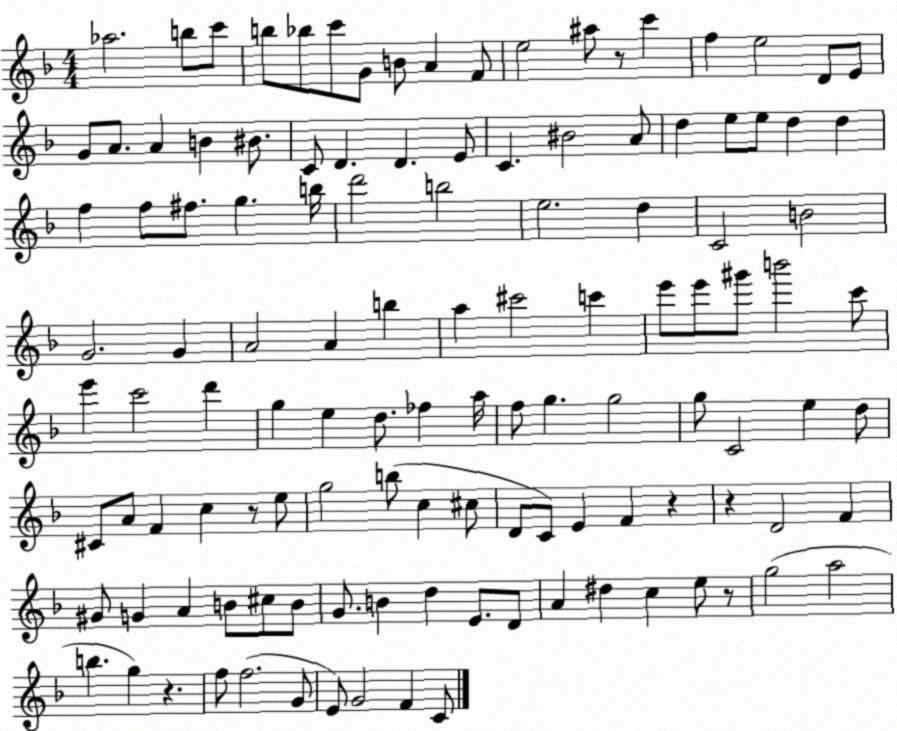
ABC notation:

X:1
T:
M:4/4
L:1/8
K:F
_a6 =b c' | =b _b c' G =B A2 F | e4 ^a z c'2 | f2 e4 D E |
G A3/2 A2 =B2 ^B3/2 | C D3 D3 E | C3 ^B4 A | d2 e e d2 d2 |
f2 f ^f3/2 g3 =b/2 | d'4 =b4 | e6 d2 | C4 =B4 |
G6 G2 | A4 A2 =b2 | a2 ^c'4 =c'2 | e' e' ^g' =b'4 c' |
e'2 c'4 d'2 | g2 e2 d3/2 _f2 a/2 | f g3 g4 | g C4 e2 d |
^C A F2 =c2 z e | g4 (=b c2 ^c | D C) E2 F2 z2 | z2 D4 F2 |
^G =G2 A2 =B ^c =B | G3/2 =B2 d2 E3/2 D | A2 ^d2 c2 e z | (g4 a4 |
=b3 g2) z3 | f (f6 G | E) G4 F2 C |]